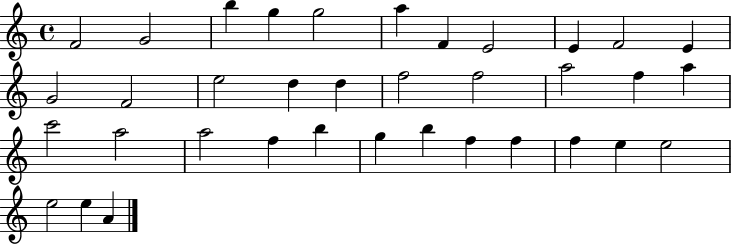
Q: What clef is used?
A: treble